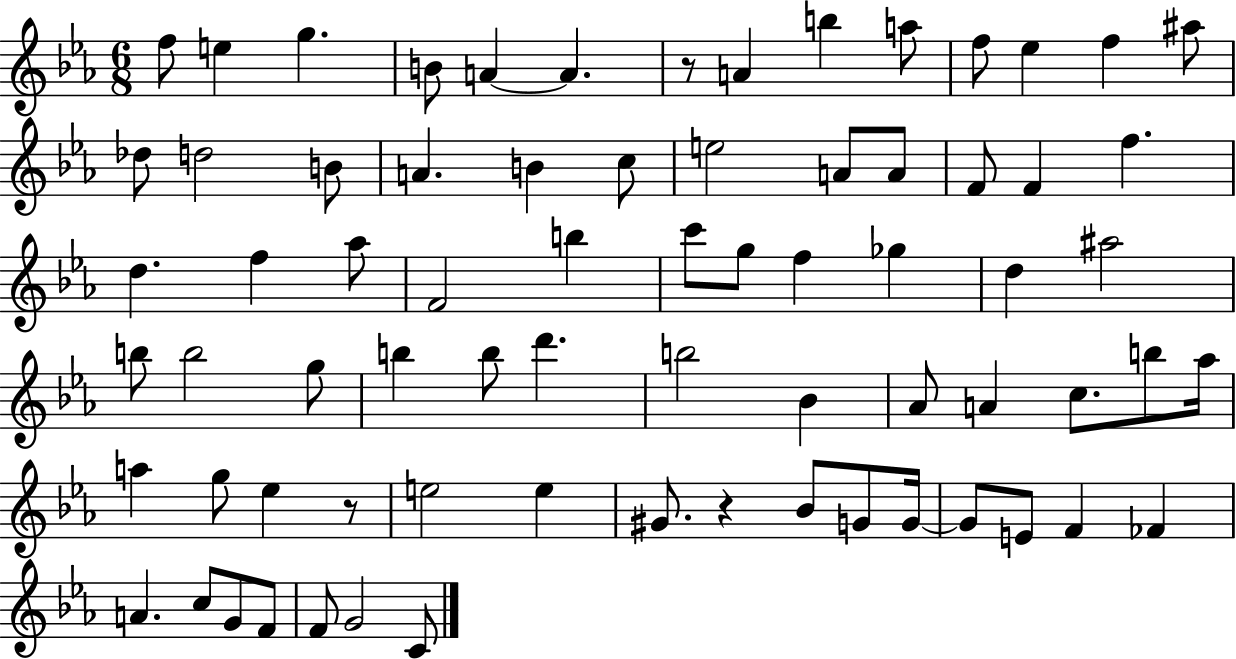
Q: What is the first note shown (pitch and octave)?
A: F5